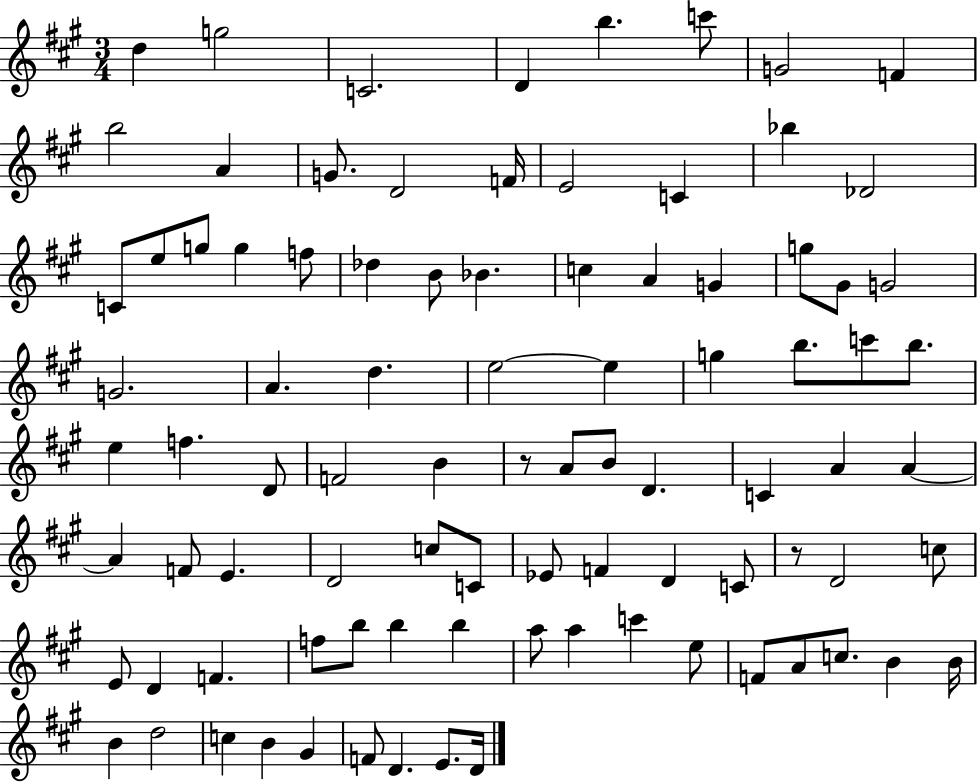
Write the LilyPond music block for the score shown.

{
  \clef treble
  \numericTimeSignature
  \time 3/4
  \key a \major
  d''4 g''2 | c'2. | d'4 b''4. c'''8 | g'2 f'4 | \break b''2 a'4 | g'8. d'2 f'16 | e'2 c'4 | bes''4 des'2 | \break c'8 e''8 g''8 g''4 f''8 | des''4 b'8 bes'4. | c''4 a'4 g'4 | g''8 gis'8 g'2 | \break g'2. | a'4. d''4. | e''2~ e''4 | g''4 b''8. c'''8 b''8. | \break e''4 f''4. d'8 | f'2 b'4 | r8 a'8 b'8 d'4. | c'4 a'4 a'4~ | \break a'4 f'8 e'4. | d'2 c''8 c'8 | ees'8 f'4 d'4 c'8 | r8 d'2 c''8 | \break e'8 d'4 f'4. | f''8 b''8 b''4 b''4 | a''8 a''4 c'''4 e''8 | f'8 a'8 c''8. b'4 b'16 | \break b'4 d''2 | c''4 b'4 gis'4 | f'8 d'4. e'8. d'16 | \bar "|."
}